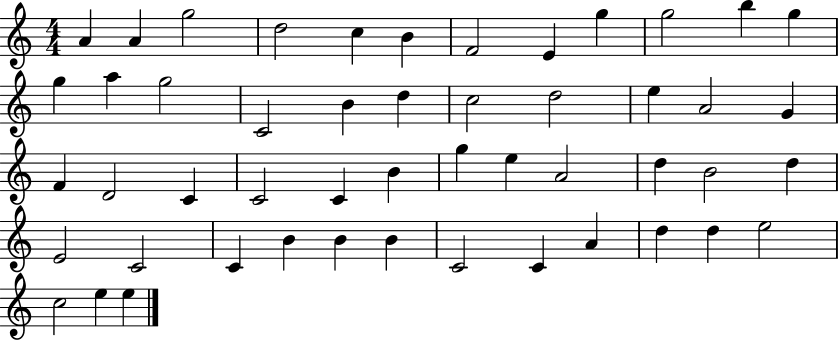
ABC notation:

X:1
T:
M:4/4
L:1/8
K:C
A2 A2 g4 | d4 c2 B2 | F4 E2 g2 | g4 b2 g2 |
g2 a2 g4 | C4 B2 d2 | c4 d4 | e2 A4 G2 |
F2 D4 C2 | C4 C2 B2 | g2 e2 A4 | d2 B4 d2 |
E4 C4 | C2 B2 B2 B2 | C4 C2 A2 | d2 d2 e4 |
c4 e2 e2 |]